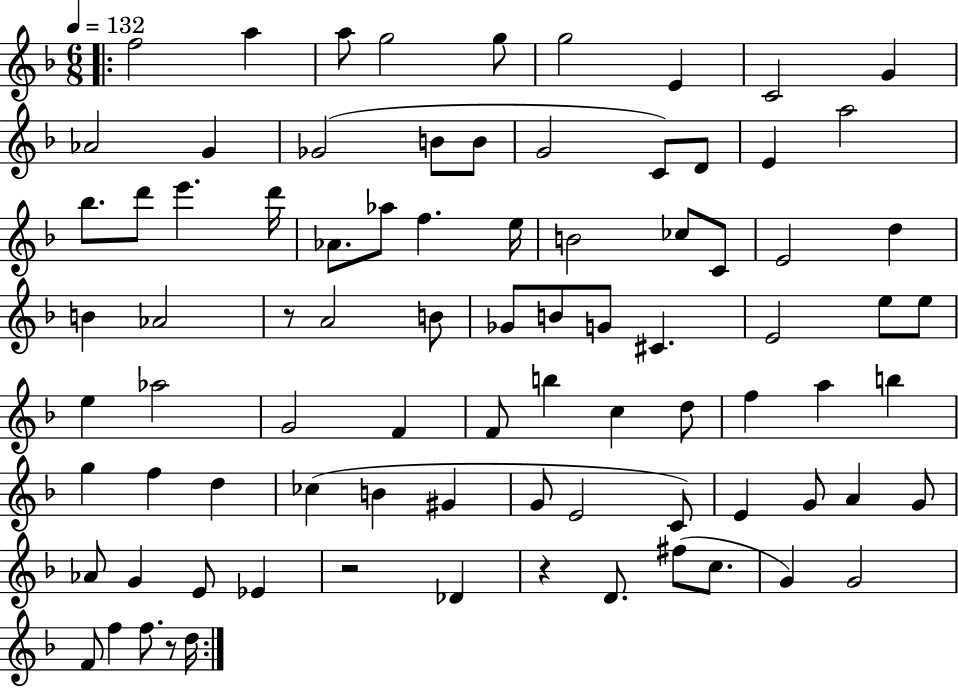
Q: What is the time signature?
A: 6/8